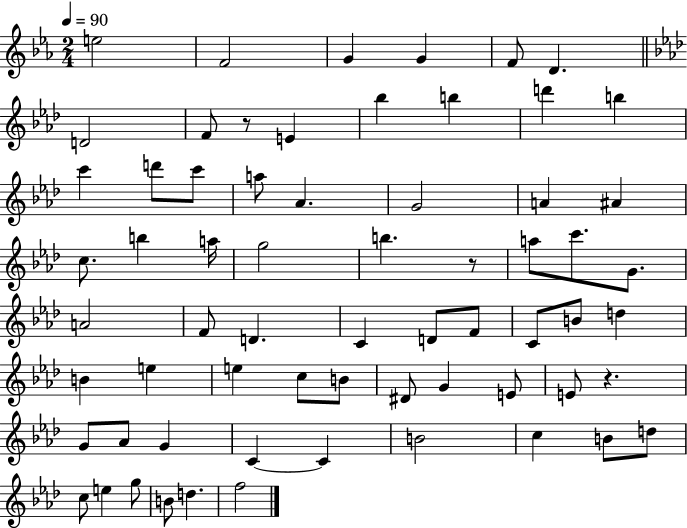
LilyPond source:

{
  \clef treble
  \numericTimeSignature
  \time 2/4
  \key ees \major
  \tempo 4 = 90
  e''2 | f'2 | g'4 g'4 | f'8 d'4. | \break \bar "||" \break \key f \minor d'2 | f'8 r8 e'4 | bes''4 b''4 | d'''4 b''4 | \break c'''4 d'''8 c'''8 | a''8 aes'4. | g'2 | a'4 ais'4 | \break c''8. b''4 a''16 | g''2 | b''4. r8 | a''8 c'''8. g'8. | \break a'2 | f'8 d'4. | c'4 d'8 f'8 | c'8 b'8 d''4 | \break b'4 e''4 | e''4 c''8 b'8 | dis'8 g'4 e'8 | e'8 r4. | \break g'8 aes'8 g'4 | c'4~ c'4 | b'2 | c''4 b'8 d''8 | \break c''8 e''4 g''8 | b'8 d''4. | f''2 | \bar "|."
}